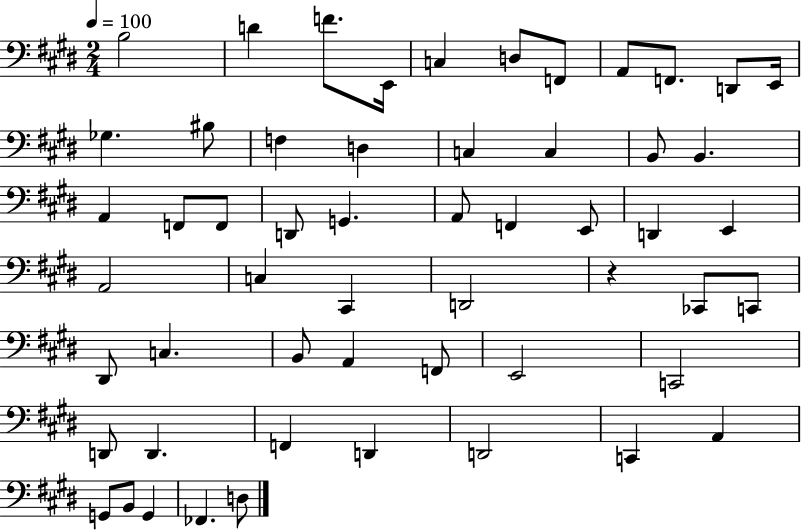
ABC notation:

X:1
T:
M:2/4
L:1/8
Q:1/4=100
K:E clef=bass
B,4 | =D2 =F3/2 E,,/2 | =C,2 =D, =F,, | A,, =F,,3/2 =D,, E,,/2 |
_G,3 ^B, | =F,2 =D,2 | =C,2 =C,2 | B,, B,,3 |
A,,2 =F,, =F,, | =D,, =G,,3 | A,, =F,,2 E,, | =D,,2 E,,2 |
A,,4 | =C,2 ^C,,2 | =D,,4 | z2 _C,, =C,, |
D,, =C,3 | B,, A,,2 =F,, | E,,4 | =C,,4 |
=D,, =D,,3 | =F,,2 =D,,2 | =D,,4 | =C,,2 A,,2 |
=G,, B,, =G,,2 | _F,,3 =D, |]